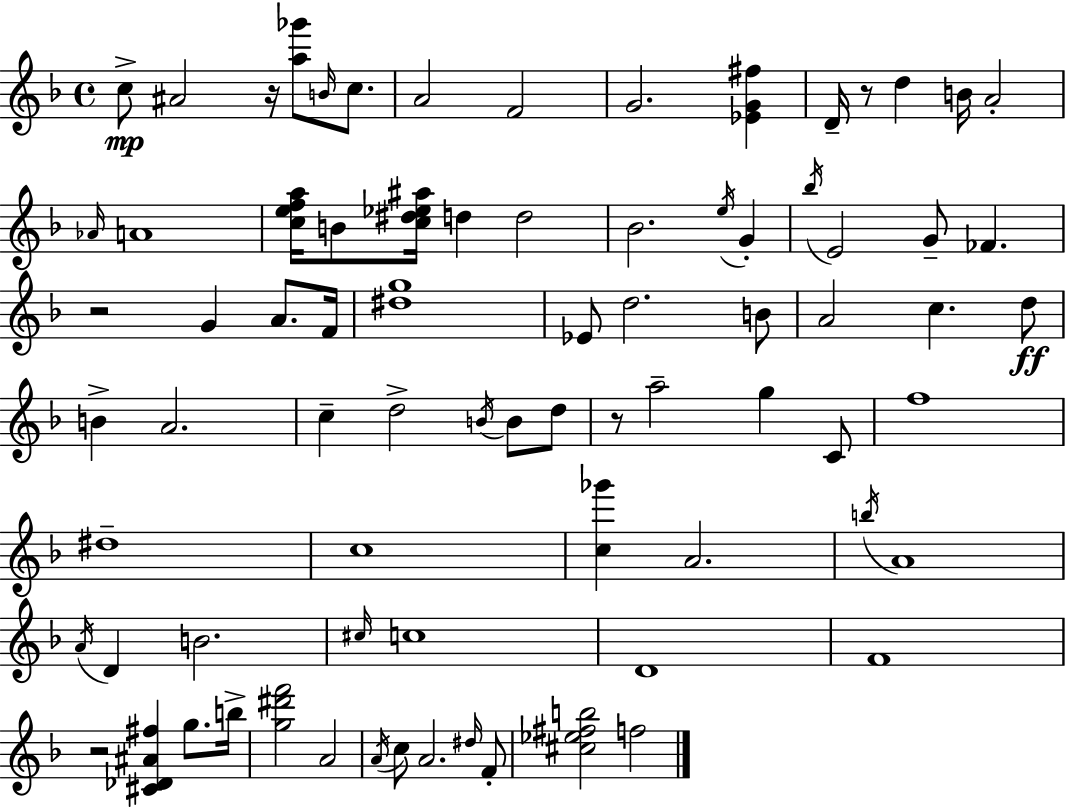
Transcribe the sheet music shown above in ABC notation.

X:1
T:
M:C
L:1/8
K:F
!mp!!accent!c ^A4 z/2 [=a_g'] {=B/2} c3/2 | A4 F4 | G6 [_EG^f]2 | !tenuto!D/2 z d2 =B/2 .A4 |
{_A/2} =A8 | [cefa]/2 =B [c^d_e^a]/2 =d2 =d4 | B6 {/e/2} .G2 | {/b/2} E4 !tenuto!G _F3 |
z4 G2 A3/2 F/2 | [^dg]8 | _E d6 =B | A4 c3 !ff!d |
!accent!=B2 A6 | !tenuto!c2 !accent!d4 {/=B/2} =B d | z !tenuto!a4 g2 C | f8 |
!tenuto!^d8 | c8 | [c_g']2 A6 | {/=b/2} A8 |
{/A/2} D2 =B6 | {^c/2} =c8 | D8 | F8 |
z4 [^C_D^A^f]2 g3/2 !accent!=b/2 | [g^d'f']4 A4 | {/A/2} c A6 {^d/2} .F | [^c_e^f=b]4 =f4 |]